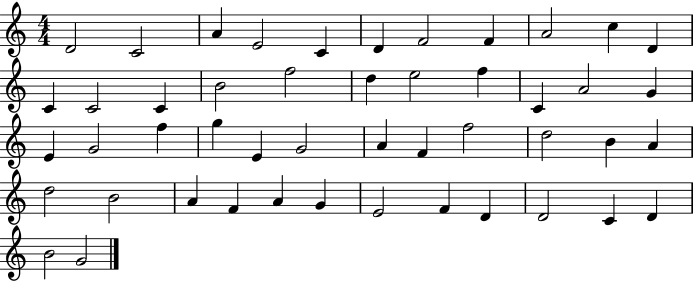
{
  \clef treble
  \numericTimeSignature
  \time 4/4
  \key c \major
  d'2 c'2 | a'4 e'2 c'4 | d'4 f'2 f'4 | a'2 c''4 d'4 | \break c'4 c'2 c'4 | b'2 f''2 | d''4 e''2 f''4 | c'4 a'2 g'4 | \break e'4 g'2 f''4 | g''4 e'4 g'2 | a'4 f'4 f''2 | d''2 b'4 a'4 | \break d''2 b'2 | a'4 f'4 a'4 g'4 | e'2 f'4 d'4 | d'2 c'4 d'4 | \break b'2 g'2 | \bar "|."
}